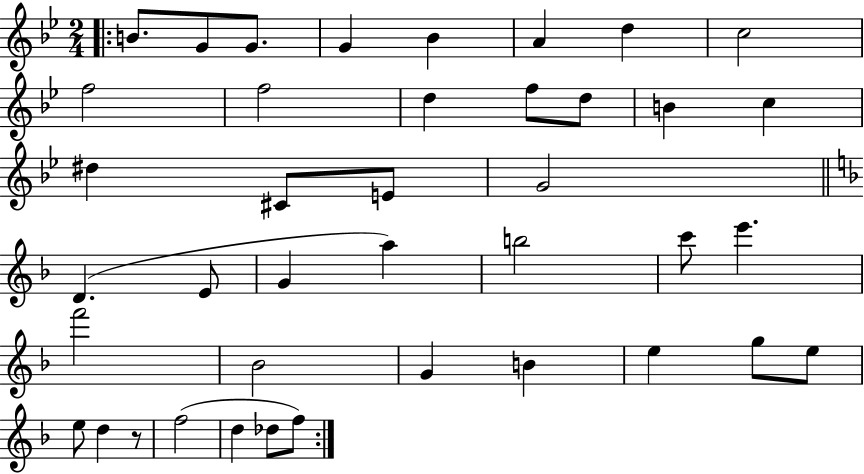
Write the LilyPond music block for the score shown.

{
  \clef treble
  \numericTimeSignature
  \time 2/4
  \key bes \major
  \repeat volta 2 { \bar ".|:" b'8. g'8 g'8. | g'4 bes'4 | a'4 d''4 | c''2 | \break f''2 | f''2 | d''4 f''8 d''8 | b'4 c''4 | \break dis''4 cis'8 e'8 | g'2 | \bar "||" \break \key f \major d'4.( e'8 | g'4 a''4) | b''2 | c'''8 e'''4. | \break f'''2 | bes'2 | g'4 b'4 | e''4 g''8 e''8 | \break e''8 d''4 r8 | f''2( | d''4 des''8 f''8) | }
}